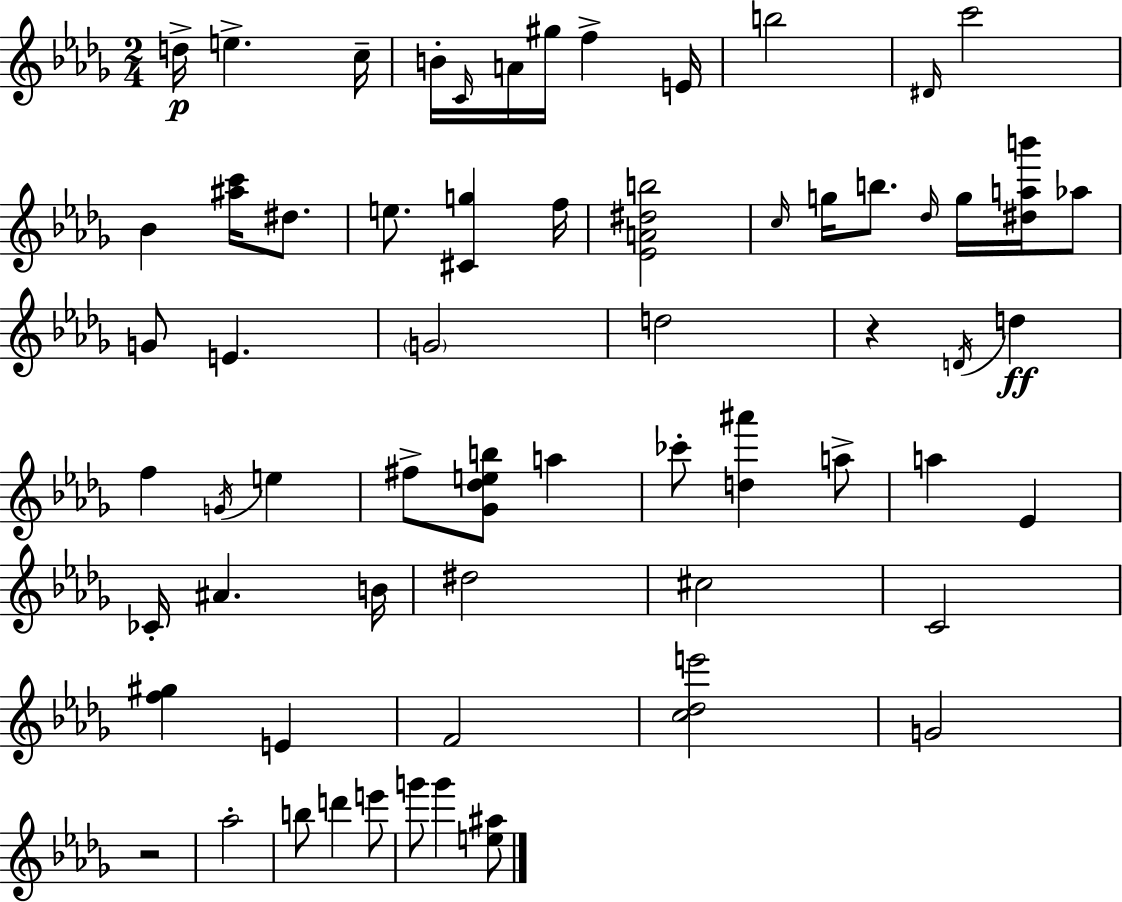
D5/s E5/q. C5/s B4/s {C4/s} A4/s G#5/s F5/q E4/s B5/h {D#4/s} C6/h Bb4/q [A#5,C6]/s D#5/e. E5/e. [C#4,G5]/q F5/s [Eb4,A4,D#5,B5]/h {C5/s} G5/s B5/e. {Db5/s} G5/s [D#5,A5,B6]/s Ab5/e G4/e E4/q. G4/h D5/h R/q {D4/s} D5/q F5/q {G4/s} E5/q F#5/e [Gb4,Db5,E5,B5]/e A5/q Cb6/e [D5,A#6]/q A5/e A5/q Eb4/q Cb4/s A#4/q. B4/s D#5/h C#5/h C4/h [F5,G#5]/q E4/q F4/h [C5,Db5,E6]/h G4/h R/h Ab5/h B5/e D6/q E6/e G6/e G6/q [E5,A#5]/e